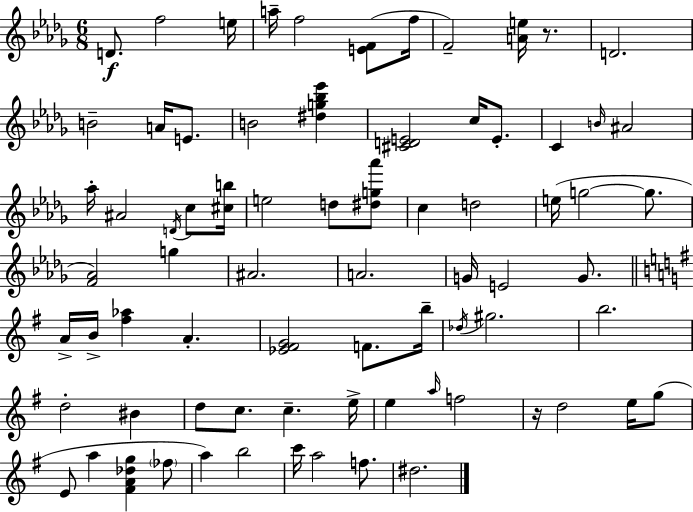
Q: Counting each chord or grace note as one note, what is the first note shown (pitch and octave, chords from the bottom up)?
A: D4